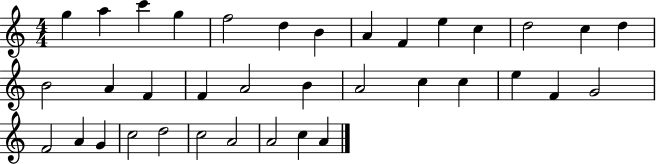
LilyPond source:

{
  \clef treble
  \numericTimeSignature
  \time 4/4
  \key c \major
  g''4 a''4 c'''4 g''4 | f''2 d''4 b'4 | a'4 f'4 e''4 c''4 | d''2 c''4 d''4 | \break b'2 a'4 f'4 | f'4 a'2 b'4 | a'2 c''4 c''4 | e''4 f'4 g'2 | \break f'2 a'4 g'4 | c''2 d''2 | c''2 a'2 | a'2 c''4 a'4 | \break \bar "|."
}